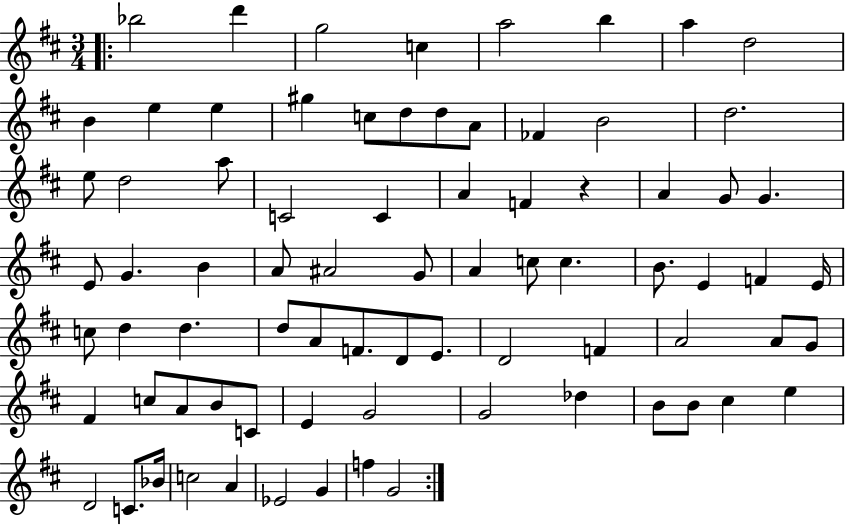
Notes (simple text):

Bb5/h D6/q G5/h C5/q A5/h B5/q A5/q D5/h B4/q E5/q E5/q G#5/q C5/e D5/e D5/e A4/e Fb4/q B4/h D5/h. E5/e D5/h A5/e C4/h C4/q A4/q F4/q R/q A4/q G4/e G4/q. E4/e G4/q. B4/q A4/e A#4/h G4/e A4/q C5/e C5/q. B4/e. E4/q F4/q E4/s C5/e D5/q D5/q. D5/e A4/e F4/e. D4/e E4/e. D4/h F4/q A4/h A4/e G4/e F#4/q C5/e A4/e B4/e C4/e E4/q G4/h G4/h Db5/q B4/e B4/e C#5/q E5/q D4/h C4/e. Bb4/s C5/h A4/q Eb4/h G4/q F5/q G4/h